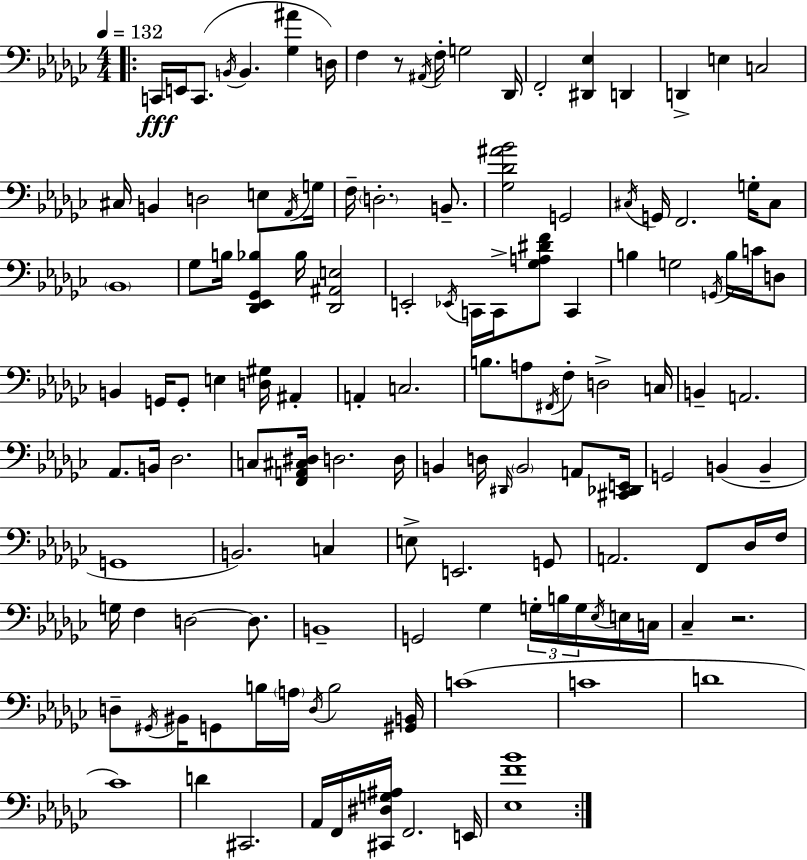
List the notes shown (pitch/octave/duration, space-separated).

C2/s E2/s C2/e. {B2/s} B2/q. [Gb3,A#4]/q D3/s F3/q R/e {A#2/s} F3/s G3/h Db2/s F2/h [D#2,Eb3]/q D2/q D2/q E3/q C3/h C#3/s B2/q D3/h E3/e {Ab2/s} G3/s F3/s D3/h. B2/e. [Gb3,Db4,A#4,Bb4]/h G2/h {C#3/s} G2/s F2/h. G3/s C#3/e Bb2/w Gb3/e B3/s [Db2,Eb2,Gb2,Bb3]/q Bb3/s [Db2,A#2,E3]/h E2/h {Eb2/s} C2/s C2/s [Gb3,A3,D#4,F4]/e C2/q B3/q G3/h {G2/s} B3/s C4/s D3/e B2/q G2/s G2/e E3/q [D3,G#3]/s A#2/q A2/q C3/h. B3/e. A3/e {F#2/s} F3/e D3/h C3/s B2/q A2/h. Ab2/e. B2/s Db3/h. C3/e [F2,A2,C#3,D#3]/s D3/h. D3/s B2/q D3/s {D#2/s} B2/h A2/e [C#2,Db2,E2]/s G2/h B2/q B2/q G2/w B2/h. C3/q E3/e E2/h. G2/e A2/h. F2/e Db3/s F3/s G3/s F3/q D3/h D3/e. B2/w G2/h Gb3/q 3(G3/s B3/s G3/s) {Eb3/s} E3/s C3/s Cb3/q R/h. D3/e {G#2/s} B#2/s G2/e B3/s A3/s {D3/s} B3/h [G#2,B2]/s C4/w C4/w D4/w Cb4/w D4/q C#2/h. Ab2/s F2/s [C#2,D#3,G3,A#3]/s F2/h. E2/s [Eb3,F4,Bb4]/w